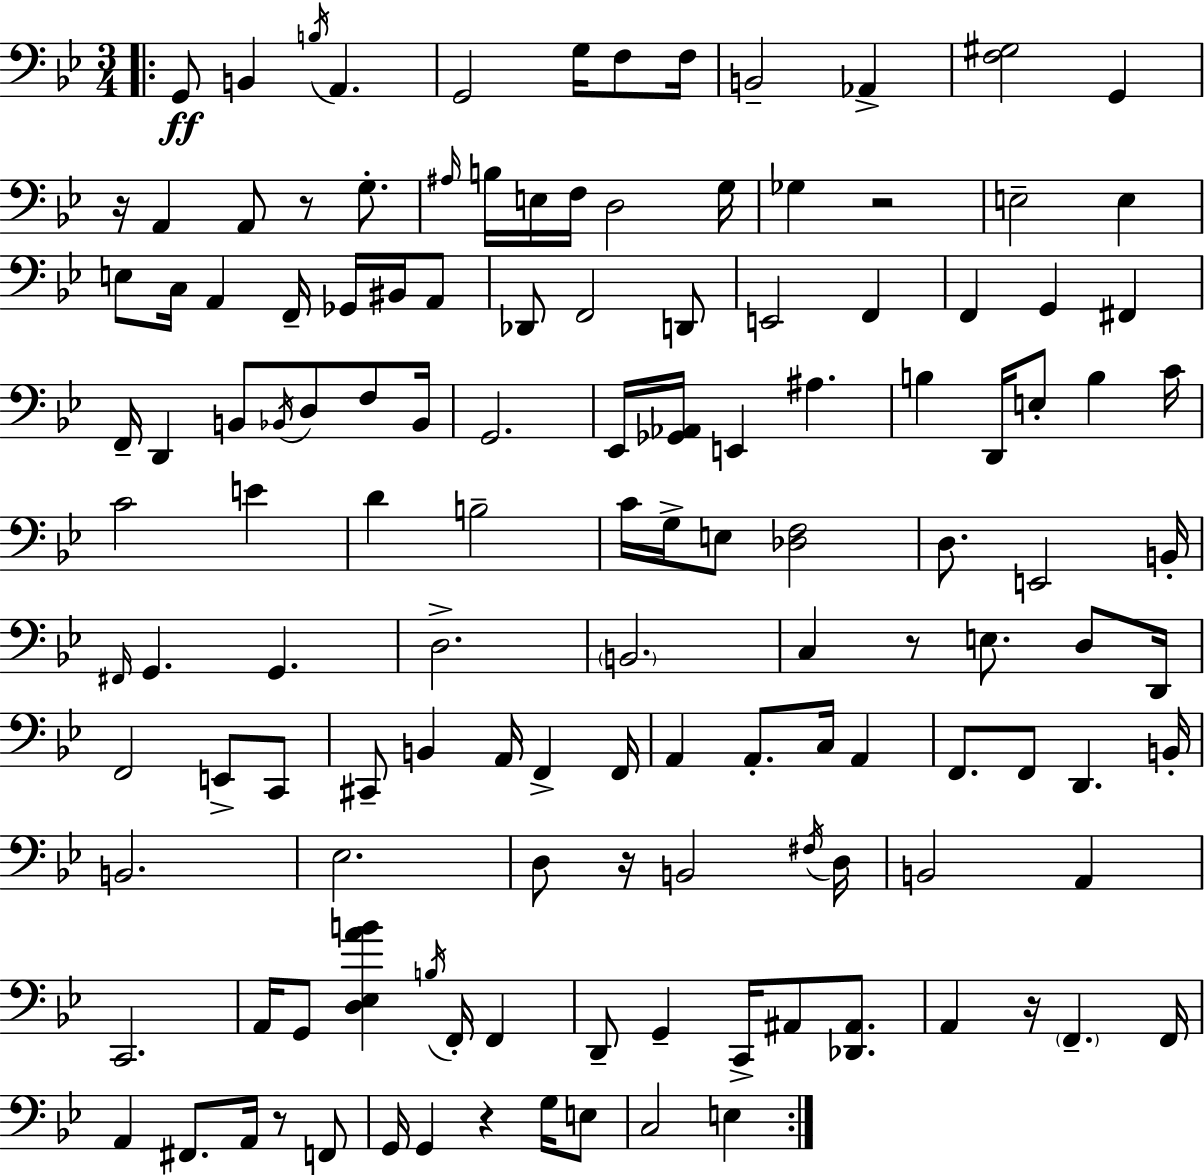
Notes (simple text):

G2/e B2/q {B3/s} A2/q. G2/h G3/s F3/e F3/s B2/h Ab2/q [F3,G#3]/h G2/q R/s A2/q A2/e R/e G3/e. {A#3/s} B3/s E3/s F3/s D3/h G3/s Gb3/q R/h E3/h E3/q E3/e C3/s A2/q F2/s Gb2/s B#2/s A2/e Db2/e F2/h D2/e E2/h F2/q F2/q G2/q F#2/q F2/s D2/q B2/e {Bb2/s} D3/e F3/e Bb2/s G2/h. Eb2/s [Gb2,Ab2]/s E2/q A#3/q. B3/q D2/s E3/e B3/q C4/s C4/h E4/q D4/q B3/h C4/s G3/s E3/e [Db3,F3]/h D3/e. E2/h B2/s {F#2/s} G2/q. G2/q. D3/h. B2/h. C3/q R/e E3/e. D3/e D2/s F2/h E2/e C2/e C#2/e B2/q A2/s F2/q F2/s A2/q A2/e. C3/s A2/q F2/e. F2/e D2/q. B2/s B2/h. Eb3/h. D3/e R/s B2/h {F#3/s} D3/s B2/h A2/q C2/h. A2/s G2/e [D3,Eb3,A4,B4]/q {B3/s} F2/s F2/q D2/e G2/q C2/s A#2/e [Db2,A#2]/e. A2/q R/s F2/q. F2/s A2/q F#2/e. A2/s R/e F2/e G2/s G2/q R/q G3/s E3/e C3/h E3/q